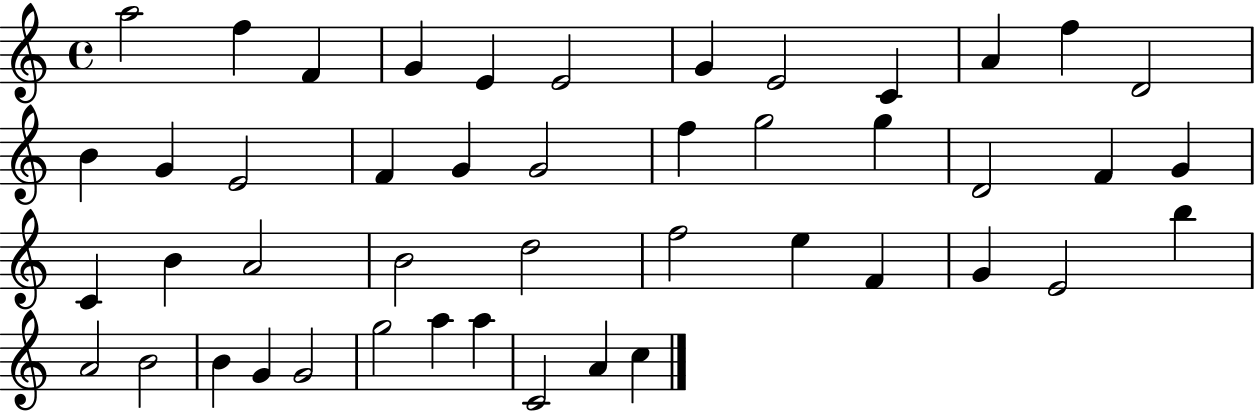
A5/h F5/q F4/q G4/q E4/q E4/h G4/q E4/h C4/q A4/q F5/q D4/h B4/q G4/q E4/h F4/q G4/q G4/h F5/q G5/h G5/q D4/h F4/q G4/q C4/q B4/q A4/h B4/h D5/h F5/h E5/q F4/q G4/q E4/h B5/q A4/h B4/h B4/q G4/q G4/h G5/h A5/q A5/q C4/h A4/q C5/q